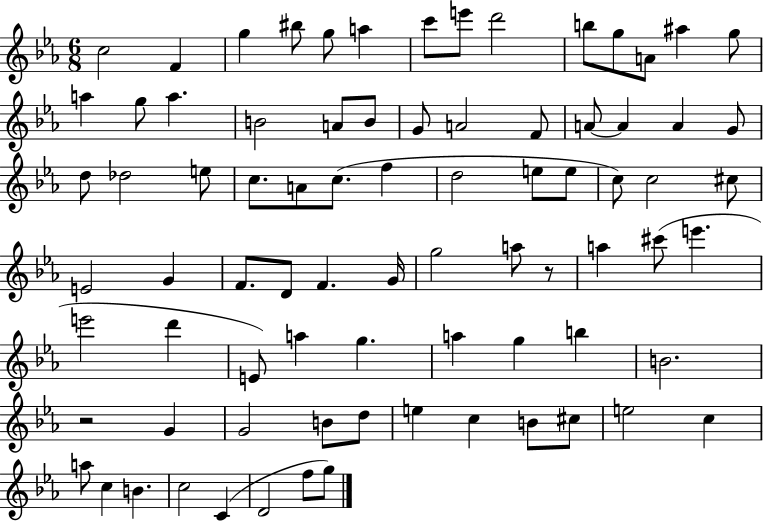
C5/h F4/q G5/q B#5/e G5/e A5/q C6/e E6/e D6/h B5/e G5/e A4/e A#5/q G5/e A5/q G5/e A5/q. B4/h A4/e B4/e G4/e A4/h F4/e A4/e A4/q A4/q G4/e D5/e Db5/h E5/e C5/e. A4/e C5/e. F5/q D5/h E5/e E5/e C5/e C5/h C#5/e E4/h G4/q F4/e. D4/e F4/q. G4/s G5/h A5/e R/e A5/q C#6/e E6/q. E6/h D6/q E4/e A5/q G5/q. A5/q G5/q B5/q B4/h. R/h G4/q G4/h B4/e D5/e E5/q C5/q B4/e C#5/e E5/h C5/q A5/e C5/q B4/q. C5/h C4/q D4/h F5/e G5/e